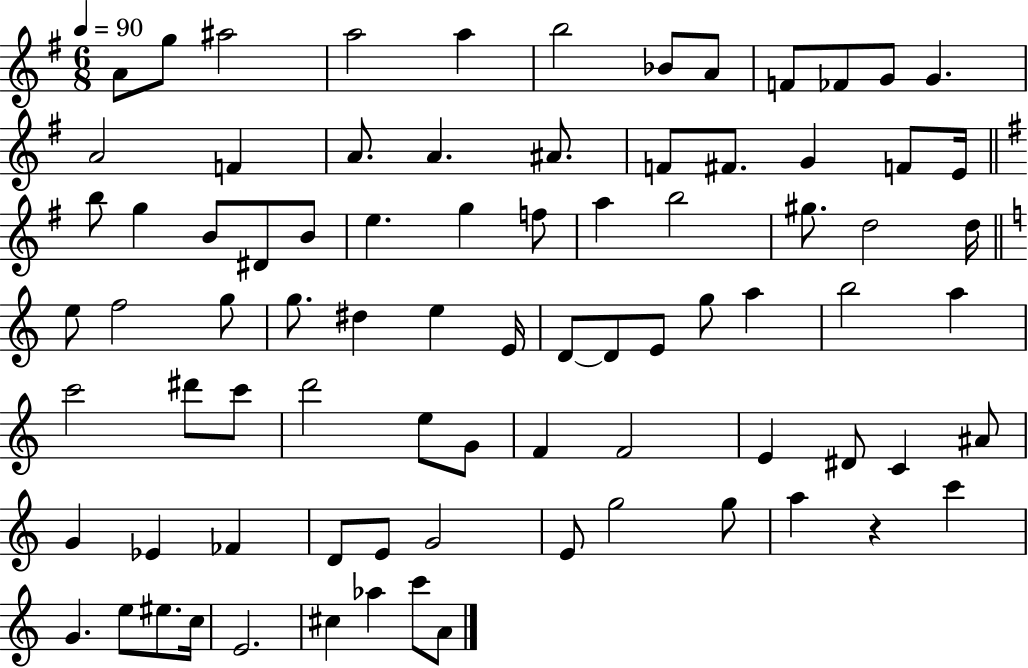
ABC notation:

X:1
T:
M:6/8
L:1/8
Q:1/4=90
K:G
A g ^a4 | a4 a2 | b4 _B A | =F _F G G3 |
A4 =F2 | A3/2 A3 ^A3/2 | =F ^F3/2 G2 =F E/2 ||
K:Em
b g2 B ^D B | e3 g2 =f | a2 b4 | ^g3/2 d4 d/2 ||
K:Am
e f4 g | g3/2 ^d2 e2 E/2 | D- D E g a2 | b4 a2 |
c'4 ^d' c' | d'4 e G | F2 F4 | E2 ^D C2 ^A |
G2 _E2 _F2 | D E G4 | E g4 g | a2 z2 c'2 |
G3 e ^e3/2 c/2 | E6 | ^c2 _a2 =c' =A |]